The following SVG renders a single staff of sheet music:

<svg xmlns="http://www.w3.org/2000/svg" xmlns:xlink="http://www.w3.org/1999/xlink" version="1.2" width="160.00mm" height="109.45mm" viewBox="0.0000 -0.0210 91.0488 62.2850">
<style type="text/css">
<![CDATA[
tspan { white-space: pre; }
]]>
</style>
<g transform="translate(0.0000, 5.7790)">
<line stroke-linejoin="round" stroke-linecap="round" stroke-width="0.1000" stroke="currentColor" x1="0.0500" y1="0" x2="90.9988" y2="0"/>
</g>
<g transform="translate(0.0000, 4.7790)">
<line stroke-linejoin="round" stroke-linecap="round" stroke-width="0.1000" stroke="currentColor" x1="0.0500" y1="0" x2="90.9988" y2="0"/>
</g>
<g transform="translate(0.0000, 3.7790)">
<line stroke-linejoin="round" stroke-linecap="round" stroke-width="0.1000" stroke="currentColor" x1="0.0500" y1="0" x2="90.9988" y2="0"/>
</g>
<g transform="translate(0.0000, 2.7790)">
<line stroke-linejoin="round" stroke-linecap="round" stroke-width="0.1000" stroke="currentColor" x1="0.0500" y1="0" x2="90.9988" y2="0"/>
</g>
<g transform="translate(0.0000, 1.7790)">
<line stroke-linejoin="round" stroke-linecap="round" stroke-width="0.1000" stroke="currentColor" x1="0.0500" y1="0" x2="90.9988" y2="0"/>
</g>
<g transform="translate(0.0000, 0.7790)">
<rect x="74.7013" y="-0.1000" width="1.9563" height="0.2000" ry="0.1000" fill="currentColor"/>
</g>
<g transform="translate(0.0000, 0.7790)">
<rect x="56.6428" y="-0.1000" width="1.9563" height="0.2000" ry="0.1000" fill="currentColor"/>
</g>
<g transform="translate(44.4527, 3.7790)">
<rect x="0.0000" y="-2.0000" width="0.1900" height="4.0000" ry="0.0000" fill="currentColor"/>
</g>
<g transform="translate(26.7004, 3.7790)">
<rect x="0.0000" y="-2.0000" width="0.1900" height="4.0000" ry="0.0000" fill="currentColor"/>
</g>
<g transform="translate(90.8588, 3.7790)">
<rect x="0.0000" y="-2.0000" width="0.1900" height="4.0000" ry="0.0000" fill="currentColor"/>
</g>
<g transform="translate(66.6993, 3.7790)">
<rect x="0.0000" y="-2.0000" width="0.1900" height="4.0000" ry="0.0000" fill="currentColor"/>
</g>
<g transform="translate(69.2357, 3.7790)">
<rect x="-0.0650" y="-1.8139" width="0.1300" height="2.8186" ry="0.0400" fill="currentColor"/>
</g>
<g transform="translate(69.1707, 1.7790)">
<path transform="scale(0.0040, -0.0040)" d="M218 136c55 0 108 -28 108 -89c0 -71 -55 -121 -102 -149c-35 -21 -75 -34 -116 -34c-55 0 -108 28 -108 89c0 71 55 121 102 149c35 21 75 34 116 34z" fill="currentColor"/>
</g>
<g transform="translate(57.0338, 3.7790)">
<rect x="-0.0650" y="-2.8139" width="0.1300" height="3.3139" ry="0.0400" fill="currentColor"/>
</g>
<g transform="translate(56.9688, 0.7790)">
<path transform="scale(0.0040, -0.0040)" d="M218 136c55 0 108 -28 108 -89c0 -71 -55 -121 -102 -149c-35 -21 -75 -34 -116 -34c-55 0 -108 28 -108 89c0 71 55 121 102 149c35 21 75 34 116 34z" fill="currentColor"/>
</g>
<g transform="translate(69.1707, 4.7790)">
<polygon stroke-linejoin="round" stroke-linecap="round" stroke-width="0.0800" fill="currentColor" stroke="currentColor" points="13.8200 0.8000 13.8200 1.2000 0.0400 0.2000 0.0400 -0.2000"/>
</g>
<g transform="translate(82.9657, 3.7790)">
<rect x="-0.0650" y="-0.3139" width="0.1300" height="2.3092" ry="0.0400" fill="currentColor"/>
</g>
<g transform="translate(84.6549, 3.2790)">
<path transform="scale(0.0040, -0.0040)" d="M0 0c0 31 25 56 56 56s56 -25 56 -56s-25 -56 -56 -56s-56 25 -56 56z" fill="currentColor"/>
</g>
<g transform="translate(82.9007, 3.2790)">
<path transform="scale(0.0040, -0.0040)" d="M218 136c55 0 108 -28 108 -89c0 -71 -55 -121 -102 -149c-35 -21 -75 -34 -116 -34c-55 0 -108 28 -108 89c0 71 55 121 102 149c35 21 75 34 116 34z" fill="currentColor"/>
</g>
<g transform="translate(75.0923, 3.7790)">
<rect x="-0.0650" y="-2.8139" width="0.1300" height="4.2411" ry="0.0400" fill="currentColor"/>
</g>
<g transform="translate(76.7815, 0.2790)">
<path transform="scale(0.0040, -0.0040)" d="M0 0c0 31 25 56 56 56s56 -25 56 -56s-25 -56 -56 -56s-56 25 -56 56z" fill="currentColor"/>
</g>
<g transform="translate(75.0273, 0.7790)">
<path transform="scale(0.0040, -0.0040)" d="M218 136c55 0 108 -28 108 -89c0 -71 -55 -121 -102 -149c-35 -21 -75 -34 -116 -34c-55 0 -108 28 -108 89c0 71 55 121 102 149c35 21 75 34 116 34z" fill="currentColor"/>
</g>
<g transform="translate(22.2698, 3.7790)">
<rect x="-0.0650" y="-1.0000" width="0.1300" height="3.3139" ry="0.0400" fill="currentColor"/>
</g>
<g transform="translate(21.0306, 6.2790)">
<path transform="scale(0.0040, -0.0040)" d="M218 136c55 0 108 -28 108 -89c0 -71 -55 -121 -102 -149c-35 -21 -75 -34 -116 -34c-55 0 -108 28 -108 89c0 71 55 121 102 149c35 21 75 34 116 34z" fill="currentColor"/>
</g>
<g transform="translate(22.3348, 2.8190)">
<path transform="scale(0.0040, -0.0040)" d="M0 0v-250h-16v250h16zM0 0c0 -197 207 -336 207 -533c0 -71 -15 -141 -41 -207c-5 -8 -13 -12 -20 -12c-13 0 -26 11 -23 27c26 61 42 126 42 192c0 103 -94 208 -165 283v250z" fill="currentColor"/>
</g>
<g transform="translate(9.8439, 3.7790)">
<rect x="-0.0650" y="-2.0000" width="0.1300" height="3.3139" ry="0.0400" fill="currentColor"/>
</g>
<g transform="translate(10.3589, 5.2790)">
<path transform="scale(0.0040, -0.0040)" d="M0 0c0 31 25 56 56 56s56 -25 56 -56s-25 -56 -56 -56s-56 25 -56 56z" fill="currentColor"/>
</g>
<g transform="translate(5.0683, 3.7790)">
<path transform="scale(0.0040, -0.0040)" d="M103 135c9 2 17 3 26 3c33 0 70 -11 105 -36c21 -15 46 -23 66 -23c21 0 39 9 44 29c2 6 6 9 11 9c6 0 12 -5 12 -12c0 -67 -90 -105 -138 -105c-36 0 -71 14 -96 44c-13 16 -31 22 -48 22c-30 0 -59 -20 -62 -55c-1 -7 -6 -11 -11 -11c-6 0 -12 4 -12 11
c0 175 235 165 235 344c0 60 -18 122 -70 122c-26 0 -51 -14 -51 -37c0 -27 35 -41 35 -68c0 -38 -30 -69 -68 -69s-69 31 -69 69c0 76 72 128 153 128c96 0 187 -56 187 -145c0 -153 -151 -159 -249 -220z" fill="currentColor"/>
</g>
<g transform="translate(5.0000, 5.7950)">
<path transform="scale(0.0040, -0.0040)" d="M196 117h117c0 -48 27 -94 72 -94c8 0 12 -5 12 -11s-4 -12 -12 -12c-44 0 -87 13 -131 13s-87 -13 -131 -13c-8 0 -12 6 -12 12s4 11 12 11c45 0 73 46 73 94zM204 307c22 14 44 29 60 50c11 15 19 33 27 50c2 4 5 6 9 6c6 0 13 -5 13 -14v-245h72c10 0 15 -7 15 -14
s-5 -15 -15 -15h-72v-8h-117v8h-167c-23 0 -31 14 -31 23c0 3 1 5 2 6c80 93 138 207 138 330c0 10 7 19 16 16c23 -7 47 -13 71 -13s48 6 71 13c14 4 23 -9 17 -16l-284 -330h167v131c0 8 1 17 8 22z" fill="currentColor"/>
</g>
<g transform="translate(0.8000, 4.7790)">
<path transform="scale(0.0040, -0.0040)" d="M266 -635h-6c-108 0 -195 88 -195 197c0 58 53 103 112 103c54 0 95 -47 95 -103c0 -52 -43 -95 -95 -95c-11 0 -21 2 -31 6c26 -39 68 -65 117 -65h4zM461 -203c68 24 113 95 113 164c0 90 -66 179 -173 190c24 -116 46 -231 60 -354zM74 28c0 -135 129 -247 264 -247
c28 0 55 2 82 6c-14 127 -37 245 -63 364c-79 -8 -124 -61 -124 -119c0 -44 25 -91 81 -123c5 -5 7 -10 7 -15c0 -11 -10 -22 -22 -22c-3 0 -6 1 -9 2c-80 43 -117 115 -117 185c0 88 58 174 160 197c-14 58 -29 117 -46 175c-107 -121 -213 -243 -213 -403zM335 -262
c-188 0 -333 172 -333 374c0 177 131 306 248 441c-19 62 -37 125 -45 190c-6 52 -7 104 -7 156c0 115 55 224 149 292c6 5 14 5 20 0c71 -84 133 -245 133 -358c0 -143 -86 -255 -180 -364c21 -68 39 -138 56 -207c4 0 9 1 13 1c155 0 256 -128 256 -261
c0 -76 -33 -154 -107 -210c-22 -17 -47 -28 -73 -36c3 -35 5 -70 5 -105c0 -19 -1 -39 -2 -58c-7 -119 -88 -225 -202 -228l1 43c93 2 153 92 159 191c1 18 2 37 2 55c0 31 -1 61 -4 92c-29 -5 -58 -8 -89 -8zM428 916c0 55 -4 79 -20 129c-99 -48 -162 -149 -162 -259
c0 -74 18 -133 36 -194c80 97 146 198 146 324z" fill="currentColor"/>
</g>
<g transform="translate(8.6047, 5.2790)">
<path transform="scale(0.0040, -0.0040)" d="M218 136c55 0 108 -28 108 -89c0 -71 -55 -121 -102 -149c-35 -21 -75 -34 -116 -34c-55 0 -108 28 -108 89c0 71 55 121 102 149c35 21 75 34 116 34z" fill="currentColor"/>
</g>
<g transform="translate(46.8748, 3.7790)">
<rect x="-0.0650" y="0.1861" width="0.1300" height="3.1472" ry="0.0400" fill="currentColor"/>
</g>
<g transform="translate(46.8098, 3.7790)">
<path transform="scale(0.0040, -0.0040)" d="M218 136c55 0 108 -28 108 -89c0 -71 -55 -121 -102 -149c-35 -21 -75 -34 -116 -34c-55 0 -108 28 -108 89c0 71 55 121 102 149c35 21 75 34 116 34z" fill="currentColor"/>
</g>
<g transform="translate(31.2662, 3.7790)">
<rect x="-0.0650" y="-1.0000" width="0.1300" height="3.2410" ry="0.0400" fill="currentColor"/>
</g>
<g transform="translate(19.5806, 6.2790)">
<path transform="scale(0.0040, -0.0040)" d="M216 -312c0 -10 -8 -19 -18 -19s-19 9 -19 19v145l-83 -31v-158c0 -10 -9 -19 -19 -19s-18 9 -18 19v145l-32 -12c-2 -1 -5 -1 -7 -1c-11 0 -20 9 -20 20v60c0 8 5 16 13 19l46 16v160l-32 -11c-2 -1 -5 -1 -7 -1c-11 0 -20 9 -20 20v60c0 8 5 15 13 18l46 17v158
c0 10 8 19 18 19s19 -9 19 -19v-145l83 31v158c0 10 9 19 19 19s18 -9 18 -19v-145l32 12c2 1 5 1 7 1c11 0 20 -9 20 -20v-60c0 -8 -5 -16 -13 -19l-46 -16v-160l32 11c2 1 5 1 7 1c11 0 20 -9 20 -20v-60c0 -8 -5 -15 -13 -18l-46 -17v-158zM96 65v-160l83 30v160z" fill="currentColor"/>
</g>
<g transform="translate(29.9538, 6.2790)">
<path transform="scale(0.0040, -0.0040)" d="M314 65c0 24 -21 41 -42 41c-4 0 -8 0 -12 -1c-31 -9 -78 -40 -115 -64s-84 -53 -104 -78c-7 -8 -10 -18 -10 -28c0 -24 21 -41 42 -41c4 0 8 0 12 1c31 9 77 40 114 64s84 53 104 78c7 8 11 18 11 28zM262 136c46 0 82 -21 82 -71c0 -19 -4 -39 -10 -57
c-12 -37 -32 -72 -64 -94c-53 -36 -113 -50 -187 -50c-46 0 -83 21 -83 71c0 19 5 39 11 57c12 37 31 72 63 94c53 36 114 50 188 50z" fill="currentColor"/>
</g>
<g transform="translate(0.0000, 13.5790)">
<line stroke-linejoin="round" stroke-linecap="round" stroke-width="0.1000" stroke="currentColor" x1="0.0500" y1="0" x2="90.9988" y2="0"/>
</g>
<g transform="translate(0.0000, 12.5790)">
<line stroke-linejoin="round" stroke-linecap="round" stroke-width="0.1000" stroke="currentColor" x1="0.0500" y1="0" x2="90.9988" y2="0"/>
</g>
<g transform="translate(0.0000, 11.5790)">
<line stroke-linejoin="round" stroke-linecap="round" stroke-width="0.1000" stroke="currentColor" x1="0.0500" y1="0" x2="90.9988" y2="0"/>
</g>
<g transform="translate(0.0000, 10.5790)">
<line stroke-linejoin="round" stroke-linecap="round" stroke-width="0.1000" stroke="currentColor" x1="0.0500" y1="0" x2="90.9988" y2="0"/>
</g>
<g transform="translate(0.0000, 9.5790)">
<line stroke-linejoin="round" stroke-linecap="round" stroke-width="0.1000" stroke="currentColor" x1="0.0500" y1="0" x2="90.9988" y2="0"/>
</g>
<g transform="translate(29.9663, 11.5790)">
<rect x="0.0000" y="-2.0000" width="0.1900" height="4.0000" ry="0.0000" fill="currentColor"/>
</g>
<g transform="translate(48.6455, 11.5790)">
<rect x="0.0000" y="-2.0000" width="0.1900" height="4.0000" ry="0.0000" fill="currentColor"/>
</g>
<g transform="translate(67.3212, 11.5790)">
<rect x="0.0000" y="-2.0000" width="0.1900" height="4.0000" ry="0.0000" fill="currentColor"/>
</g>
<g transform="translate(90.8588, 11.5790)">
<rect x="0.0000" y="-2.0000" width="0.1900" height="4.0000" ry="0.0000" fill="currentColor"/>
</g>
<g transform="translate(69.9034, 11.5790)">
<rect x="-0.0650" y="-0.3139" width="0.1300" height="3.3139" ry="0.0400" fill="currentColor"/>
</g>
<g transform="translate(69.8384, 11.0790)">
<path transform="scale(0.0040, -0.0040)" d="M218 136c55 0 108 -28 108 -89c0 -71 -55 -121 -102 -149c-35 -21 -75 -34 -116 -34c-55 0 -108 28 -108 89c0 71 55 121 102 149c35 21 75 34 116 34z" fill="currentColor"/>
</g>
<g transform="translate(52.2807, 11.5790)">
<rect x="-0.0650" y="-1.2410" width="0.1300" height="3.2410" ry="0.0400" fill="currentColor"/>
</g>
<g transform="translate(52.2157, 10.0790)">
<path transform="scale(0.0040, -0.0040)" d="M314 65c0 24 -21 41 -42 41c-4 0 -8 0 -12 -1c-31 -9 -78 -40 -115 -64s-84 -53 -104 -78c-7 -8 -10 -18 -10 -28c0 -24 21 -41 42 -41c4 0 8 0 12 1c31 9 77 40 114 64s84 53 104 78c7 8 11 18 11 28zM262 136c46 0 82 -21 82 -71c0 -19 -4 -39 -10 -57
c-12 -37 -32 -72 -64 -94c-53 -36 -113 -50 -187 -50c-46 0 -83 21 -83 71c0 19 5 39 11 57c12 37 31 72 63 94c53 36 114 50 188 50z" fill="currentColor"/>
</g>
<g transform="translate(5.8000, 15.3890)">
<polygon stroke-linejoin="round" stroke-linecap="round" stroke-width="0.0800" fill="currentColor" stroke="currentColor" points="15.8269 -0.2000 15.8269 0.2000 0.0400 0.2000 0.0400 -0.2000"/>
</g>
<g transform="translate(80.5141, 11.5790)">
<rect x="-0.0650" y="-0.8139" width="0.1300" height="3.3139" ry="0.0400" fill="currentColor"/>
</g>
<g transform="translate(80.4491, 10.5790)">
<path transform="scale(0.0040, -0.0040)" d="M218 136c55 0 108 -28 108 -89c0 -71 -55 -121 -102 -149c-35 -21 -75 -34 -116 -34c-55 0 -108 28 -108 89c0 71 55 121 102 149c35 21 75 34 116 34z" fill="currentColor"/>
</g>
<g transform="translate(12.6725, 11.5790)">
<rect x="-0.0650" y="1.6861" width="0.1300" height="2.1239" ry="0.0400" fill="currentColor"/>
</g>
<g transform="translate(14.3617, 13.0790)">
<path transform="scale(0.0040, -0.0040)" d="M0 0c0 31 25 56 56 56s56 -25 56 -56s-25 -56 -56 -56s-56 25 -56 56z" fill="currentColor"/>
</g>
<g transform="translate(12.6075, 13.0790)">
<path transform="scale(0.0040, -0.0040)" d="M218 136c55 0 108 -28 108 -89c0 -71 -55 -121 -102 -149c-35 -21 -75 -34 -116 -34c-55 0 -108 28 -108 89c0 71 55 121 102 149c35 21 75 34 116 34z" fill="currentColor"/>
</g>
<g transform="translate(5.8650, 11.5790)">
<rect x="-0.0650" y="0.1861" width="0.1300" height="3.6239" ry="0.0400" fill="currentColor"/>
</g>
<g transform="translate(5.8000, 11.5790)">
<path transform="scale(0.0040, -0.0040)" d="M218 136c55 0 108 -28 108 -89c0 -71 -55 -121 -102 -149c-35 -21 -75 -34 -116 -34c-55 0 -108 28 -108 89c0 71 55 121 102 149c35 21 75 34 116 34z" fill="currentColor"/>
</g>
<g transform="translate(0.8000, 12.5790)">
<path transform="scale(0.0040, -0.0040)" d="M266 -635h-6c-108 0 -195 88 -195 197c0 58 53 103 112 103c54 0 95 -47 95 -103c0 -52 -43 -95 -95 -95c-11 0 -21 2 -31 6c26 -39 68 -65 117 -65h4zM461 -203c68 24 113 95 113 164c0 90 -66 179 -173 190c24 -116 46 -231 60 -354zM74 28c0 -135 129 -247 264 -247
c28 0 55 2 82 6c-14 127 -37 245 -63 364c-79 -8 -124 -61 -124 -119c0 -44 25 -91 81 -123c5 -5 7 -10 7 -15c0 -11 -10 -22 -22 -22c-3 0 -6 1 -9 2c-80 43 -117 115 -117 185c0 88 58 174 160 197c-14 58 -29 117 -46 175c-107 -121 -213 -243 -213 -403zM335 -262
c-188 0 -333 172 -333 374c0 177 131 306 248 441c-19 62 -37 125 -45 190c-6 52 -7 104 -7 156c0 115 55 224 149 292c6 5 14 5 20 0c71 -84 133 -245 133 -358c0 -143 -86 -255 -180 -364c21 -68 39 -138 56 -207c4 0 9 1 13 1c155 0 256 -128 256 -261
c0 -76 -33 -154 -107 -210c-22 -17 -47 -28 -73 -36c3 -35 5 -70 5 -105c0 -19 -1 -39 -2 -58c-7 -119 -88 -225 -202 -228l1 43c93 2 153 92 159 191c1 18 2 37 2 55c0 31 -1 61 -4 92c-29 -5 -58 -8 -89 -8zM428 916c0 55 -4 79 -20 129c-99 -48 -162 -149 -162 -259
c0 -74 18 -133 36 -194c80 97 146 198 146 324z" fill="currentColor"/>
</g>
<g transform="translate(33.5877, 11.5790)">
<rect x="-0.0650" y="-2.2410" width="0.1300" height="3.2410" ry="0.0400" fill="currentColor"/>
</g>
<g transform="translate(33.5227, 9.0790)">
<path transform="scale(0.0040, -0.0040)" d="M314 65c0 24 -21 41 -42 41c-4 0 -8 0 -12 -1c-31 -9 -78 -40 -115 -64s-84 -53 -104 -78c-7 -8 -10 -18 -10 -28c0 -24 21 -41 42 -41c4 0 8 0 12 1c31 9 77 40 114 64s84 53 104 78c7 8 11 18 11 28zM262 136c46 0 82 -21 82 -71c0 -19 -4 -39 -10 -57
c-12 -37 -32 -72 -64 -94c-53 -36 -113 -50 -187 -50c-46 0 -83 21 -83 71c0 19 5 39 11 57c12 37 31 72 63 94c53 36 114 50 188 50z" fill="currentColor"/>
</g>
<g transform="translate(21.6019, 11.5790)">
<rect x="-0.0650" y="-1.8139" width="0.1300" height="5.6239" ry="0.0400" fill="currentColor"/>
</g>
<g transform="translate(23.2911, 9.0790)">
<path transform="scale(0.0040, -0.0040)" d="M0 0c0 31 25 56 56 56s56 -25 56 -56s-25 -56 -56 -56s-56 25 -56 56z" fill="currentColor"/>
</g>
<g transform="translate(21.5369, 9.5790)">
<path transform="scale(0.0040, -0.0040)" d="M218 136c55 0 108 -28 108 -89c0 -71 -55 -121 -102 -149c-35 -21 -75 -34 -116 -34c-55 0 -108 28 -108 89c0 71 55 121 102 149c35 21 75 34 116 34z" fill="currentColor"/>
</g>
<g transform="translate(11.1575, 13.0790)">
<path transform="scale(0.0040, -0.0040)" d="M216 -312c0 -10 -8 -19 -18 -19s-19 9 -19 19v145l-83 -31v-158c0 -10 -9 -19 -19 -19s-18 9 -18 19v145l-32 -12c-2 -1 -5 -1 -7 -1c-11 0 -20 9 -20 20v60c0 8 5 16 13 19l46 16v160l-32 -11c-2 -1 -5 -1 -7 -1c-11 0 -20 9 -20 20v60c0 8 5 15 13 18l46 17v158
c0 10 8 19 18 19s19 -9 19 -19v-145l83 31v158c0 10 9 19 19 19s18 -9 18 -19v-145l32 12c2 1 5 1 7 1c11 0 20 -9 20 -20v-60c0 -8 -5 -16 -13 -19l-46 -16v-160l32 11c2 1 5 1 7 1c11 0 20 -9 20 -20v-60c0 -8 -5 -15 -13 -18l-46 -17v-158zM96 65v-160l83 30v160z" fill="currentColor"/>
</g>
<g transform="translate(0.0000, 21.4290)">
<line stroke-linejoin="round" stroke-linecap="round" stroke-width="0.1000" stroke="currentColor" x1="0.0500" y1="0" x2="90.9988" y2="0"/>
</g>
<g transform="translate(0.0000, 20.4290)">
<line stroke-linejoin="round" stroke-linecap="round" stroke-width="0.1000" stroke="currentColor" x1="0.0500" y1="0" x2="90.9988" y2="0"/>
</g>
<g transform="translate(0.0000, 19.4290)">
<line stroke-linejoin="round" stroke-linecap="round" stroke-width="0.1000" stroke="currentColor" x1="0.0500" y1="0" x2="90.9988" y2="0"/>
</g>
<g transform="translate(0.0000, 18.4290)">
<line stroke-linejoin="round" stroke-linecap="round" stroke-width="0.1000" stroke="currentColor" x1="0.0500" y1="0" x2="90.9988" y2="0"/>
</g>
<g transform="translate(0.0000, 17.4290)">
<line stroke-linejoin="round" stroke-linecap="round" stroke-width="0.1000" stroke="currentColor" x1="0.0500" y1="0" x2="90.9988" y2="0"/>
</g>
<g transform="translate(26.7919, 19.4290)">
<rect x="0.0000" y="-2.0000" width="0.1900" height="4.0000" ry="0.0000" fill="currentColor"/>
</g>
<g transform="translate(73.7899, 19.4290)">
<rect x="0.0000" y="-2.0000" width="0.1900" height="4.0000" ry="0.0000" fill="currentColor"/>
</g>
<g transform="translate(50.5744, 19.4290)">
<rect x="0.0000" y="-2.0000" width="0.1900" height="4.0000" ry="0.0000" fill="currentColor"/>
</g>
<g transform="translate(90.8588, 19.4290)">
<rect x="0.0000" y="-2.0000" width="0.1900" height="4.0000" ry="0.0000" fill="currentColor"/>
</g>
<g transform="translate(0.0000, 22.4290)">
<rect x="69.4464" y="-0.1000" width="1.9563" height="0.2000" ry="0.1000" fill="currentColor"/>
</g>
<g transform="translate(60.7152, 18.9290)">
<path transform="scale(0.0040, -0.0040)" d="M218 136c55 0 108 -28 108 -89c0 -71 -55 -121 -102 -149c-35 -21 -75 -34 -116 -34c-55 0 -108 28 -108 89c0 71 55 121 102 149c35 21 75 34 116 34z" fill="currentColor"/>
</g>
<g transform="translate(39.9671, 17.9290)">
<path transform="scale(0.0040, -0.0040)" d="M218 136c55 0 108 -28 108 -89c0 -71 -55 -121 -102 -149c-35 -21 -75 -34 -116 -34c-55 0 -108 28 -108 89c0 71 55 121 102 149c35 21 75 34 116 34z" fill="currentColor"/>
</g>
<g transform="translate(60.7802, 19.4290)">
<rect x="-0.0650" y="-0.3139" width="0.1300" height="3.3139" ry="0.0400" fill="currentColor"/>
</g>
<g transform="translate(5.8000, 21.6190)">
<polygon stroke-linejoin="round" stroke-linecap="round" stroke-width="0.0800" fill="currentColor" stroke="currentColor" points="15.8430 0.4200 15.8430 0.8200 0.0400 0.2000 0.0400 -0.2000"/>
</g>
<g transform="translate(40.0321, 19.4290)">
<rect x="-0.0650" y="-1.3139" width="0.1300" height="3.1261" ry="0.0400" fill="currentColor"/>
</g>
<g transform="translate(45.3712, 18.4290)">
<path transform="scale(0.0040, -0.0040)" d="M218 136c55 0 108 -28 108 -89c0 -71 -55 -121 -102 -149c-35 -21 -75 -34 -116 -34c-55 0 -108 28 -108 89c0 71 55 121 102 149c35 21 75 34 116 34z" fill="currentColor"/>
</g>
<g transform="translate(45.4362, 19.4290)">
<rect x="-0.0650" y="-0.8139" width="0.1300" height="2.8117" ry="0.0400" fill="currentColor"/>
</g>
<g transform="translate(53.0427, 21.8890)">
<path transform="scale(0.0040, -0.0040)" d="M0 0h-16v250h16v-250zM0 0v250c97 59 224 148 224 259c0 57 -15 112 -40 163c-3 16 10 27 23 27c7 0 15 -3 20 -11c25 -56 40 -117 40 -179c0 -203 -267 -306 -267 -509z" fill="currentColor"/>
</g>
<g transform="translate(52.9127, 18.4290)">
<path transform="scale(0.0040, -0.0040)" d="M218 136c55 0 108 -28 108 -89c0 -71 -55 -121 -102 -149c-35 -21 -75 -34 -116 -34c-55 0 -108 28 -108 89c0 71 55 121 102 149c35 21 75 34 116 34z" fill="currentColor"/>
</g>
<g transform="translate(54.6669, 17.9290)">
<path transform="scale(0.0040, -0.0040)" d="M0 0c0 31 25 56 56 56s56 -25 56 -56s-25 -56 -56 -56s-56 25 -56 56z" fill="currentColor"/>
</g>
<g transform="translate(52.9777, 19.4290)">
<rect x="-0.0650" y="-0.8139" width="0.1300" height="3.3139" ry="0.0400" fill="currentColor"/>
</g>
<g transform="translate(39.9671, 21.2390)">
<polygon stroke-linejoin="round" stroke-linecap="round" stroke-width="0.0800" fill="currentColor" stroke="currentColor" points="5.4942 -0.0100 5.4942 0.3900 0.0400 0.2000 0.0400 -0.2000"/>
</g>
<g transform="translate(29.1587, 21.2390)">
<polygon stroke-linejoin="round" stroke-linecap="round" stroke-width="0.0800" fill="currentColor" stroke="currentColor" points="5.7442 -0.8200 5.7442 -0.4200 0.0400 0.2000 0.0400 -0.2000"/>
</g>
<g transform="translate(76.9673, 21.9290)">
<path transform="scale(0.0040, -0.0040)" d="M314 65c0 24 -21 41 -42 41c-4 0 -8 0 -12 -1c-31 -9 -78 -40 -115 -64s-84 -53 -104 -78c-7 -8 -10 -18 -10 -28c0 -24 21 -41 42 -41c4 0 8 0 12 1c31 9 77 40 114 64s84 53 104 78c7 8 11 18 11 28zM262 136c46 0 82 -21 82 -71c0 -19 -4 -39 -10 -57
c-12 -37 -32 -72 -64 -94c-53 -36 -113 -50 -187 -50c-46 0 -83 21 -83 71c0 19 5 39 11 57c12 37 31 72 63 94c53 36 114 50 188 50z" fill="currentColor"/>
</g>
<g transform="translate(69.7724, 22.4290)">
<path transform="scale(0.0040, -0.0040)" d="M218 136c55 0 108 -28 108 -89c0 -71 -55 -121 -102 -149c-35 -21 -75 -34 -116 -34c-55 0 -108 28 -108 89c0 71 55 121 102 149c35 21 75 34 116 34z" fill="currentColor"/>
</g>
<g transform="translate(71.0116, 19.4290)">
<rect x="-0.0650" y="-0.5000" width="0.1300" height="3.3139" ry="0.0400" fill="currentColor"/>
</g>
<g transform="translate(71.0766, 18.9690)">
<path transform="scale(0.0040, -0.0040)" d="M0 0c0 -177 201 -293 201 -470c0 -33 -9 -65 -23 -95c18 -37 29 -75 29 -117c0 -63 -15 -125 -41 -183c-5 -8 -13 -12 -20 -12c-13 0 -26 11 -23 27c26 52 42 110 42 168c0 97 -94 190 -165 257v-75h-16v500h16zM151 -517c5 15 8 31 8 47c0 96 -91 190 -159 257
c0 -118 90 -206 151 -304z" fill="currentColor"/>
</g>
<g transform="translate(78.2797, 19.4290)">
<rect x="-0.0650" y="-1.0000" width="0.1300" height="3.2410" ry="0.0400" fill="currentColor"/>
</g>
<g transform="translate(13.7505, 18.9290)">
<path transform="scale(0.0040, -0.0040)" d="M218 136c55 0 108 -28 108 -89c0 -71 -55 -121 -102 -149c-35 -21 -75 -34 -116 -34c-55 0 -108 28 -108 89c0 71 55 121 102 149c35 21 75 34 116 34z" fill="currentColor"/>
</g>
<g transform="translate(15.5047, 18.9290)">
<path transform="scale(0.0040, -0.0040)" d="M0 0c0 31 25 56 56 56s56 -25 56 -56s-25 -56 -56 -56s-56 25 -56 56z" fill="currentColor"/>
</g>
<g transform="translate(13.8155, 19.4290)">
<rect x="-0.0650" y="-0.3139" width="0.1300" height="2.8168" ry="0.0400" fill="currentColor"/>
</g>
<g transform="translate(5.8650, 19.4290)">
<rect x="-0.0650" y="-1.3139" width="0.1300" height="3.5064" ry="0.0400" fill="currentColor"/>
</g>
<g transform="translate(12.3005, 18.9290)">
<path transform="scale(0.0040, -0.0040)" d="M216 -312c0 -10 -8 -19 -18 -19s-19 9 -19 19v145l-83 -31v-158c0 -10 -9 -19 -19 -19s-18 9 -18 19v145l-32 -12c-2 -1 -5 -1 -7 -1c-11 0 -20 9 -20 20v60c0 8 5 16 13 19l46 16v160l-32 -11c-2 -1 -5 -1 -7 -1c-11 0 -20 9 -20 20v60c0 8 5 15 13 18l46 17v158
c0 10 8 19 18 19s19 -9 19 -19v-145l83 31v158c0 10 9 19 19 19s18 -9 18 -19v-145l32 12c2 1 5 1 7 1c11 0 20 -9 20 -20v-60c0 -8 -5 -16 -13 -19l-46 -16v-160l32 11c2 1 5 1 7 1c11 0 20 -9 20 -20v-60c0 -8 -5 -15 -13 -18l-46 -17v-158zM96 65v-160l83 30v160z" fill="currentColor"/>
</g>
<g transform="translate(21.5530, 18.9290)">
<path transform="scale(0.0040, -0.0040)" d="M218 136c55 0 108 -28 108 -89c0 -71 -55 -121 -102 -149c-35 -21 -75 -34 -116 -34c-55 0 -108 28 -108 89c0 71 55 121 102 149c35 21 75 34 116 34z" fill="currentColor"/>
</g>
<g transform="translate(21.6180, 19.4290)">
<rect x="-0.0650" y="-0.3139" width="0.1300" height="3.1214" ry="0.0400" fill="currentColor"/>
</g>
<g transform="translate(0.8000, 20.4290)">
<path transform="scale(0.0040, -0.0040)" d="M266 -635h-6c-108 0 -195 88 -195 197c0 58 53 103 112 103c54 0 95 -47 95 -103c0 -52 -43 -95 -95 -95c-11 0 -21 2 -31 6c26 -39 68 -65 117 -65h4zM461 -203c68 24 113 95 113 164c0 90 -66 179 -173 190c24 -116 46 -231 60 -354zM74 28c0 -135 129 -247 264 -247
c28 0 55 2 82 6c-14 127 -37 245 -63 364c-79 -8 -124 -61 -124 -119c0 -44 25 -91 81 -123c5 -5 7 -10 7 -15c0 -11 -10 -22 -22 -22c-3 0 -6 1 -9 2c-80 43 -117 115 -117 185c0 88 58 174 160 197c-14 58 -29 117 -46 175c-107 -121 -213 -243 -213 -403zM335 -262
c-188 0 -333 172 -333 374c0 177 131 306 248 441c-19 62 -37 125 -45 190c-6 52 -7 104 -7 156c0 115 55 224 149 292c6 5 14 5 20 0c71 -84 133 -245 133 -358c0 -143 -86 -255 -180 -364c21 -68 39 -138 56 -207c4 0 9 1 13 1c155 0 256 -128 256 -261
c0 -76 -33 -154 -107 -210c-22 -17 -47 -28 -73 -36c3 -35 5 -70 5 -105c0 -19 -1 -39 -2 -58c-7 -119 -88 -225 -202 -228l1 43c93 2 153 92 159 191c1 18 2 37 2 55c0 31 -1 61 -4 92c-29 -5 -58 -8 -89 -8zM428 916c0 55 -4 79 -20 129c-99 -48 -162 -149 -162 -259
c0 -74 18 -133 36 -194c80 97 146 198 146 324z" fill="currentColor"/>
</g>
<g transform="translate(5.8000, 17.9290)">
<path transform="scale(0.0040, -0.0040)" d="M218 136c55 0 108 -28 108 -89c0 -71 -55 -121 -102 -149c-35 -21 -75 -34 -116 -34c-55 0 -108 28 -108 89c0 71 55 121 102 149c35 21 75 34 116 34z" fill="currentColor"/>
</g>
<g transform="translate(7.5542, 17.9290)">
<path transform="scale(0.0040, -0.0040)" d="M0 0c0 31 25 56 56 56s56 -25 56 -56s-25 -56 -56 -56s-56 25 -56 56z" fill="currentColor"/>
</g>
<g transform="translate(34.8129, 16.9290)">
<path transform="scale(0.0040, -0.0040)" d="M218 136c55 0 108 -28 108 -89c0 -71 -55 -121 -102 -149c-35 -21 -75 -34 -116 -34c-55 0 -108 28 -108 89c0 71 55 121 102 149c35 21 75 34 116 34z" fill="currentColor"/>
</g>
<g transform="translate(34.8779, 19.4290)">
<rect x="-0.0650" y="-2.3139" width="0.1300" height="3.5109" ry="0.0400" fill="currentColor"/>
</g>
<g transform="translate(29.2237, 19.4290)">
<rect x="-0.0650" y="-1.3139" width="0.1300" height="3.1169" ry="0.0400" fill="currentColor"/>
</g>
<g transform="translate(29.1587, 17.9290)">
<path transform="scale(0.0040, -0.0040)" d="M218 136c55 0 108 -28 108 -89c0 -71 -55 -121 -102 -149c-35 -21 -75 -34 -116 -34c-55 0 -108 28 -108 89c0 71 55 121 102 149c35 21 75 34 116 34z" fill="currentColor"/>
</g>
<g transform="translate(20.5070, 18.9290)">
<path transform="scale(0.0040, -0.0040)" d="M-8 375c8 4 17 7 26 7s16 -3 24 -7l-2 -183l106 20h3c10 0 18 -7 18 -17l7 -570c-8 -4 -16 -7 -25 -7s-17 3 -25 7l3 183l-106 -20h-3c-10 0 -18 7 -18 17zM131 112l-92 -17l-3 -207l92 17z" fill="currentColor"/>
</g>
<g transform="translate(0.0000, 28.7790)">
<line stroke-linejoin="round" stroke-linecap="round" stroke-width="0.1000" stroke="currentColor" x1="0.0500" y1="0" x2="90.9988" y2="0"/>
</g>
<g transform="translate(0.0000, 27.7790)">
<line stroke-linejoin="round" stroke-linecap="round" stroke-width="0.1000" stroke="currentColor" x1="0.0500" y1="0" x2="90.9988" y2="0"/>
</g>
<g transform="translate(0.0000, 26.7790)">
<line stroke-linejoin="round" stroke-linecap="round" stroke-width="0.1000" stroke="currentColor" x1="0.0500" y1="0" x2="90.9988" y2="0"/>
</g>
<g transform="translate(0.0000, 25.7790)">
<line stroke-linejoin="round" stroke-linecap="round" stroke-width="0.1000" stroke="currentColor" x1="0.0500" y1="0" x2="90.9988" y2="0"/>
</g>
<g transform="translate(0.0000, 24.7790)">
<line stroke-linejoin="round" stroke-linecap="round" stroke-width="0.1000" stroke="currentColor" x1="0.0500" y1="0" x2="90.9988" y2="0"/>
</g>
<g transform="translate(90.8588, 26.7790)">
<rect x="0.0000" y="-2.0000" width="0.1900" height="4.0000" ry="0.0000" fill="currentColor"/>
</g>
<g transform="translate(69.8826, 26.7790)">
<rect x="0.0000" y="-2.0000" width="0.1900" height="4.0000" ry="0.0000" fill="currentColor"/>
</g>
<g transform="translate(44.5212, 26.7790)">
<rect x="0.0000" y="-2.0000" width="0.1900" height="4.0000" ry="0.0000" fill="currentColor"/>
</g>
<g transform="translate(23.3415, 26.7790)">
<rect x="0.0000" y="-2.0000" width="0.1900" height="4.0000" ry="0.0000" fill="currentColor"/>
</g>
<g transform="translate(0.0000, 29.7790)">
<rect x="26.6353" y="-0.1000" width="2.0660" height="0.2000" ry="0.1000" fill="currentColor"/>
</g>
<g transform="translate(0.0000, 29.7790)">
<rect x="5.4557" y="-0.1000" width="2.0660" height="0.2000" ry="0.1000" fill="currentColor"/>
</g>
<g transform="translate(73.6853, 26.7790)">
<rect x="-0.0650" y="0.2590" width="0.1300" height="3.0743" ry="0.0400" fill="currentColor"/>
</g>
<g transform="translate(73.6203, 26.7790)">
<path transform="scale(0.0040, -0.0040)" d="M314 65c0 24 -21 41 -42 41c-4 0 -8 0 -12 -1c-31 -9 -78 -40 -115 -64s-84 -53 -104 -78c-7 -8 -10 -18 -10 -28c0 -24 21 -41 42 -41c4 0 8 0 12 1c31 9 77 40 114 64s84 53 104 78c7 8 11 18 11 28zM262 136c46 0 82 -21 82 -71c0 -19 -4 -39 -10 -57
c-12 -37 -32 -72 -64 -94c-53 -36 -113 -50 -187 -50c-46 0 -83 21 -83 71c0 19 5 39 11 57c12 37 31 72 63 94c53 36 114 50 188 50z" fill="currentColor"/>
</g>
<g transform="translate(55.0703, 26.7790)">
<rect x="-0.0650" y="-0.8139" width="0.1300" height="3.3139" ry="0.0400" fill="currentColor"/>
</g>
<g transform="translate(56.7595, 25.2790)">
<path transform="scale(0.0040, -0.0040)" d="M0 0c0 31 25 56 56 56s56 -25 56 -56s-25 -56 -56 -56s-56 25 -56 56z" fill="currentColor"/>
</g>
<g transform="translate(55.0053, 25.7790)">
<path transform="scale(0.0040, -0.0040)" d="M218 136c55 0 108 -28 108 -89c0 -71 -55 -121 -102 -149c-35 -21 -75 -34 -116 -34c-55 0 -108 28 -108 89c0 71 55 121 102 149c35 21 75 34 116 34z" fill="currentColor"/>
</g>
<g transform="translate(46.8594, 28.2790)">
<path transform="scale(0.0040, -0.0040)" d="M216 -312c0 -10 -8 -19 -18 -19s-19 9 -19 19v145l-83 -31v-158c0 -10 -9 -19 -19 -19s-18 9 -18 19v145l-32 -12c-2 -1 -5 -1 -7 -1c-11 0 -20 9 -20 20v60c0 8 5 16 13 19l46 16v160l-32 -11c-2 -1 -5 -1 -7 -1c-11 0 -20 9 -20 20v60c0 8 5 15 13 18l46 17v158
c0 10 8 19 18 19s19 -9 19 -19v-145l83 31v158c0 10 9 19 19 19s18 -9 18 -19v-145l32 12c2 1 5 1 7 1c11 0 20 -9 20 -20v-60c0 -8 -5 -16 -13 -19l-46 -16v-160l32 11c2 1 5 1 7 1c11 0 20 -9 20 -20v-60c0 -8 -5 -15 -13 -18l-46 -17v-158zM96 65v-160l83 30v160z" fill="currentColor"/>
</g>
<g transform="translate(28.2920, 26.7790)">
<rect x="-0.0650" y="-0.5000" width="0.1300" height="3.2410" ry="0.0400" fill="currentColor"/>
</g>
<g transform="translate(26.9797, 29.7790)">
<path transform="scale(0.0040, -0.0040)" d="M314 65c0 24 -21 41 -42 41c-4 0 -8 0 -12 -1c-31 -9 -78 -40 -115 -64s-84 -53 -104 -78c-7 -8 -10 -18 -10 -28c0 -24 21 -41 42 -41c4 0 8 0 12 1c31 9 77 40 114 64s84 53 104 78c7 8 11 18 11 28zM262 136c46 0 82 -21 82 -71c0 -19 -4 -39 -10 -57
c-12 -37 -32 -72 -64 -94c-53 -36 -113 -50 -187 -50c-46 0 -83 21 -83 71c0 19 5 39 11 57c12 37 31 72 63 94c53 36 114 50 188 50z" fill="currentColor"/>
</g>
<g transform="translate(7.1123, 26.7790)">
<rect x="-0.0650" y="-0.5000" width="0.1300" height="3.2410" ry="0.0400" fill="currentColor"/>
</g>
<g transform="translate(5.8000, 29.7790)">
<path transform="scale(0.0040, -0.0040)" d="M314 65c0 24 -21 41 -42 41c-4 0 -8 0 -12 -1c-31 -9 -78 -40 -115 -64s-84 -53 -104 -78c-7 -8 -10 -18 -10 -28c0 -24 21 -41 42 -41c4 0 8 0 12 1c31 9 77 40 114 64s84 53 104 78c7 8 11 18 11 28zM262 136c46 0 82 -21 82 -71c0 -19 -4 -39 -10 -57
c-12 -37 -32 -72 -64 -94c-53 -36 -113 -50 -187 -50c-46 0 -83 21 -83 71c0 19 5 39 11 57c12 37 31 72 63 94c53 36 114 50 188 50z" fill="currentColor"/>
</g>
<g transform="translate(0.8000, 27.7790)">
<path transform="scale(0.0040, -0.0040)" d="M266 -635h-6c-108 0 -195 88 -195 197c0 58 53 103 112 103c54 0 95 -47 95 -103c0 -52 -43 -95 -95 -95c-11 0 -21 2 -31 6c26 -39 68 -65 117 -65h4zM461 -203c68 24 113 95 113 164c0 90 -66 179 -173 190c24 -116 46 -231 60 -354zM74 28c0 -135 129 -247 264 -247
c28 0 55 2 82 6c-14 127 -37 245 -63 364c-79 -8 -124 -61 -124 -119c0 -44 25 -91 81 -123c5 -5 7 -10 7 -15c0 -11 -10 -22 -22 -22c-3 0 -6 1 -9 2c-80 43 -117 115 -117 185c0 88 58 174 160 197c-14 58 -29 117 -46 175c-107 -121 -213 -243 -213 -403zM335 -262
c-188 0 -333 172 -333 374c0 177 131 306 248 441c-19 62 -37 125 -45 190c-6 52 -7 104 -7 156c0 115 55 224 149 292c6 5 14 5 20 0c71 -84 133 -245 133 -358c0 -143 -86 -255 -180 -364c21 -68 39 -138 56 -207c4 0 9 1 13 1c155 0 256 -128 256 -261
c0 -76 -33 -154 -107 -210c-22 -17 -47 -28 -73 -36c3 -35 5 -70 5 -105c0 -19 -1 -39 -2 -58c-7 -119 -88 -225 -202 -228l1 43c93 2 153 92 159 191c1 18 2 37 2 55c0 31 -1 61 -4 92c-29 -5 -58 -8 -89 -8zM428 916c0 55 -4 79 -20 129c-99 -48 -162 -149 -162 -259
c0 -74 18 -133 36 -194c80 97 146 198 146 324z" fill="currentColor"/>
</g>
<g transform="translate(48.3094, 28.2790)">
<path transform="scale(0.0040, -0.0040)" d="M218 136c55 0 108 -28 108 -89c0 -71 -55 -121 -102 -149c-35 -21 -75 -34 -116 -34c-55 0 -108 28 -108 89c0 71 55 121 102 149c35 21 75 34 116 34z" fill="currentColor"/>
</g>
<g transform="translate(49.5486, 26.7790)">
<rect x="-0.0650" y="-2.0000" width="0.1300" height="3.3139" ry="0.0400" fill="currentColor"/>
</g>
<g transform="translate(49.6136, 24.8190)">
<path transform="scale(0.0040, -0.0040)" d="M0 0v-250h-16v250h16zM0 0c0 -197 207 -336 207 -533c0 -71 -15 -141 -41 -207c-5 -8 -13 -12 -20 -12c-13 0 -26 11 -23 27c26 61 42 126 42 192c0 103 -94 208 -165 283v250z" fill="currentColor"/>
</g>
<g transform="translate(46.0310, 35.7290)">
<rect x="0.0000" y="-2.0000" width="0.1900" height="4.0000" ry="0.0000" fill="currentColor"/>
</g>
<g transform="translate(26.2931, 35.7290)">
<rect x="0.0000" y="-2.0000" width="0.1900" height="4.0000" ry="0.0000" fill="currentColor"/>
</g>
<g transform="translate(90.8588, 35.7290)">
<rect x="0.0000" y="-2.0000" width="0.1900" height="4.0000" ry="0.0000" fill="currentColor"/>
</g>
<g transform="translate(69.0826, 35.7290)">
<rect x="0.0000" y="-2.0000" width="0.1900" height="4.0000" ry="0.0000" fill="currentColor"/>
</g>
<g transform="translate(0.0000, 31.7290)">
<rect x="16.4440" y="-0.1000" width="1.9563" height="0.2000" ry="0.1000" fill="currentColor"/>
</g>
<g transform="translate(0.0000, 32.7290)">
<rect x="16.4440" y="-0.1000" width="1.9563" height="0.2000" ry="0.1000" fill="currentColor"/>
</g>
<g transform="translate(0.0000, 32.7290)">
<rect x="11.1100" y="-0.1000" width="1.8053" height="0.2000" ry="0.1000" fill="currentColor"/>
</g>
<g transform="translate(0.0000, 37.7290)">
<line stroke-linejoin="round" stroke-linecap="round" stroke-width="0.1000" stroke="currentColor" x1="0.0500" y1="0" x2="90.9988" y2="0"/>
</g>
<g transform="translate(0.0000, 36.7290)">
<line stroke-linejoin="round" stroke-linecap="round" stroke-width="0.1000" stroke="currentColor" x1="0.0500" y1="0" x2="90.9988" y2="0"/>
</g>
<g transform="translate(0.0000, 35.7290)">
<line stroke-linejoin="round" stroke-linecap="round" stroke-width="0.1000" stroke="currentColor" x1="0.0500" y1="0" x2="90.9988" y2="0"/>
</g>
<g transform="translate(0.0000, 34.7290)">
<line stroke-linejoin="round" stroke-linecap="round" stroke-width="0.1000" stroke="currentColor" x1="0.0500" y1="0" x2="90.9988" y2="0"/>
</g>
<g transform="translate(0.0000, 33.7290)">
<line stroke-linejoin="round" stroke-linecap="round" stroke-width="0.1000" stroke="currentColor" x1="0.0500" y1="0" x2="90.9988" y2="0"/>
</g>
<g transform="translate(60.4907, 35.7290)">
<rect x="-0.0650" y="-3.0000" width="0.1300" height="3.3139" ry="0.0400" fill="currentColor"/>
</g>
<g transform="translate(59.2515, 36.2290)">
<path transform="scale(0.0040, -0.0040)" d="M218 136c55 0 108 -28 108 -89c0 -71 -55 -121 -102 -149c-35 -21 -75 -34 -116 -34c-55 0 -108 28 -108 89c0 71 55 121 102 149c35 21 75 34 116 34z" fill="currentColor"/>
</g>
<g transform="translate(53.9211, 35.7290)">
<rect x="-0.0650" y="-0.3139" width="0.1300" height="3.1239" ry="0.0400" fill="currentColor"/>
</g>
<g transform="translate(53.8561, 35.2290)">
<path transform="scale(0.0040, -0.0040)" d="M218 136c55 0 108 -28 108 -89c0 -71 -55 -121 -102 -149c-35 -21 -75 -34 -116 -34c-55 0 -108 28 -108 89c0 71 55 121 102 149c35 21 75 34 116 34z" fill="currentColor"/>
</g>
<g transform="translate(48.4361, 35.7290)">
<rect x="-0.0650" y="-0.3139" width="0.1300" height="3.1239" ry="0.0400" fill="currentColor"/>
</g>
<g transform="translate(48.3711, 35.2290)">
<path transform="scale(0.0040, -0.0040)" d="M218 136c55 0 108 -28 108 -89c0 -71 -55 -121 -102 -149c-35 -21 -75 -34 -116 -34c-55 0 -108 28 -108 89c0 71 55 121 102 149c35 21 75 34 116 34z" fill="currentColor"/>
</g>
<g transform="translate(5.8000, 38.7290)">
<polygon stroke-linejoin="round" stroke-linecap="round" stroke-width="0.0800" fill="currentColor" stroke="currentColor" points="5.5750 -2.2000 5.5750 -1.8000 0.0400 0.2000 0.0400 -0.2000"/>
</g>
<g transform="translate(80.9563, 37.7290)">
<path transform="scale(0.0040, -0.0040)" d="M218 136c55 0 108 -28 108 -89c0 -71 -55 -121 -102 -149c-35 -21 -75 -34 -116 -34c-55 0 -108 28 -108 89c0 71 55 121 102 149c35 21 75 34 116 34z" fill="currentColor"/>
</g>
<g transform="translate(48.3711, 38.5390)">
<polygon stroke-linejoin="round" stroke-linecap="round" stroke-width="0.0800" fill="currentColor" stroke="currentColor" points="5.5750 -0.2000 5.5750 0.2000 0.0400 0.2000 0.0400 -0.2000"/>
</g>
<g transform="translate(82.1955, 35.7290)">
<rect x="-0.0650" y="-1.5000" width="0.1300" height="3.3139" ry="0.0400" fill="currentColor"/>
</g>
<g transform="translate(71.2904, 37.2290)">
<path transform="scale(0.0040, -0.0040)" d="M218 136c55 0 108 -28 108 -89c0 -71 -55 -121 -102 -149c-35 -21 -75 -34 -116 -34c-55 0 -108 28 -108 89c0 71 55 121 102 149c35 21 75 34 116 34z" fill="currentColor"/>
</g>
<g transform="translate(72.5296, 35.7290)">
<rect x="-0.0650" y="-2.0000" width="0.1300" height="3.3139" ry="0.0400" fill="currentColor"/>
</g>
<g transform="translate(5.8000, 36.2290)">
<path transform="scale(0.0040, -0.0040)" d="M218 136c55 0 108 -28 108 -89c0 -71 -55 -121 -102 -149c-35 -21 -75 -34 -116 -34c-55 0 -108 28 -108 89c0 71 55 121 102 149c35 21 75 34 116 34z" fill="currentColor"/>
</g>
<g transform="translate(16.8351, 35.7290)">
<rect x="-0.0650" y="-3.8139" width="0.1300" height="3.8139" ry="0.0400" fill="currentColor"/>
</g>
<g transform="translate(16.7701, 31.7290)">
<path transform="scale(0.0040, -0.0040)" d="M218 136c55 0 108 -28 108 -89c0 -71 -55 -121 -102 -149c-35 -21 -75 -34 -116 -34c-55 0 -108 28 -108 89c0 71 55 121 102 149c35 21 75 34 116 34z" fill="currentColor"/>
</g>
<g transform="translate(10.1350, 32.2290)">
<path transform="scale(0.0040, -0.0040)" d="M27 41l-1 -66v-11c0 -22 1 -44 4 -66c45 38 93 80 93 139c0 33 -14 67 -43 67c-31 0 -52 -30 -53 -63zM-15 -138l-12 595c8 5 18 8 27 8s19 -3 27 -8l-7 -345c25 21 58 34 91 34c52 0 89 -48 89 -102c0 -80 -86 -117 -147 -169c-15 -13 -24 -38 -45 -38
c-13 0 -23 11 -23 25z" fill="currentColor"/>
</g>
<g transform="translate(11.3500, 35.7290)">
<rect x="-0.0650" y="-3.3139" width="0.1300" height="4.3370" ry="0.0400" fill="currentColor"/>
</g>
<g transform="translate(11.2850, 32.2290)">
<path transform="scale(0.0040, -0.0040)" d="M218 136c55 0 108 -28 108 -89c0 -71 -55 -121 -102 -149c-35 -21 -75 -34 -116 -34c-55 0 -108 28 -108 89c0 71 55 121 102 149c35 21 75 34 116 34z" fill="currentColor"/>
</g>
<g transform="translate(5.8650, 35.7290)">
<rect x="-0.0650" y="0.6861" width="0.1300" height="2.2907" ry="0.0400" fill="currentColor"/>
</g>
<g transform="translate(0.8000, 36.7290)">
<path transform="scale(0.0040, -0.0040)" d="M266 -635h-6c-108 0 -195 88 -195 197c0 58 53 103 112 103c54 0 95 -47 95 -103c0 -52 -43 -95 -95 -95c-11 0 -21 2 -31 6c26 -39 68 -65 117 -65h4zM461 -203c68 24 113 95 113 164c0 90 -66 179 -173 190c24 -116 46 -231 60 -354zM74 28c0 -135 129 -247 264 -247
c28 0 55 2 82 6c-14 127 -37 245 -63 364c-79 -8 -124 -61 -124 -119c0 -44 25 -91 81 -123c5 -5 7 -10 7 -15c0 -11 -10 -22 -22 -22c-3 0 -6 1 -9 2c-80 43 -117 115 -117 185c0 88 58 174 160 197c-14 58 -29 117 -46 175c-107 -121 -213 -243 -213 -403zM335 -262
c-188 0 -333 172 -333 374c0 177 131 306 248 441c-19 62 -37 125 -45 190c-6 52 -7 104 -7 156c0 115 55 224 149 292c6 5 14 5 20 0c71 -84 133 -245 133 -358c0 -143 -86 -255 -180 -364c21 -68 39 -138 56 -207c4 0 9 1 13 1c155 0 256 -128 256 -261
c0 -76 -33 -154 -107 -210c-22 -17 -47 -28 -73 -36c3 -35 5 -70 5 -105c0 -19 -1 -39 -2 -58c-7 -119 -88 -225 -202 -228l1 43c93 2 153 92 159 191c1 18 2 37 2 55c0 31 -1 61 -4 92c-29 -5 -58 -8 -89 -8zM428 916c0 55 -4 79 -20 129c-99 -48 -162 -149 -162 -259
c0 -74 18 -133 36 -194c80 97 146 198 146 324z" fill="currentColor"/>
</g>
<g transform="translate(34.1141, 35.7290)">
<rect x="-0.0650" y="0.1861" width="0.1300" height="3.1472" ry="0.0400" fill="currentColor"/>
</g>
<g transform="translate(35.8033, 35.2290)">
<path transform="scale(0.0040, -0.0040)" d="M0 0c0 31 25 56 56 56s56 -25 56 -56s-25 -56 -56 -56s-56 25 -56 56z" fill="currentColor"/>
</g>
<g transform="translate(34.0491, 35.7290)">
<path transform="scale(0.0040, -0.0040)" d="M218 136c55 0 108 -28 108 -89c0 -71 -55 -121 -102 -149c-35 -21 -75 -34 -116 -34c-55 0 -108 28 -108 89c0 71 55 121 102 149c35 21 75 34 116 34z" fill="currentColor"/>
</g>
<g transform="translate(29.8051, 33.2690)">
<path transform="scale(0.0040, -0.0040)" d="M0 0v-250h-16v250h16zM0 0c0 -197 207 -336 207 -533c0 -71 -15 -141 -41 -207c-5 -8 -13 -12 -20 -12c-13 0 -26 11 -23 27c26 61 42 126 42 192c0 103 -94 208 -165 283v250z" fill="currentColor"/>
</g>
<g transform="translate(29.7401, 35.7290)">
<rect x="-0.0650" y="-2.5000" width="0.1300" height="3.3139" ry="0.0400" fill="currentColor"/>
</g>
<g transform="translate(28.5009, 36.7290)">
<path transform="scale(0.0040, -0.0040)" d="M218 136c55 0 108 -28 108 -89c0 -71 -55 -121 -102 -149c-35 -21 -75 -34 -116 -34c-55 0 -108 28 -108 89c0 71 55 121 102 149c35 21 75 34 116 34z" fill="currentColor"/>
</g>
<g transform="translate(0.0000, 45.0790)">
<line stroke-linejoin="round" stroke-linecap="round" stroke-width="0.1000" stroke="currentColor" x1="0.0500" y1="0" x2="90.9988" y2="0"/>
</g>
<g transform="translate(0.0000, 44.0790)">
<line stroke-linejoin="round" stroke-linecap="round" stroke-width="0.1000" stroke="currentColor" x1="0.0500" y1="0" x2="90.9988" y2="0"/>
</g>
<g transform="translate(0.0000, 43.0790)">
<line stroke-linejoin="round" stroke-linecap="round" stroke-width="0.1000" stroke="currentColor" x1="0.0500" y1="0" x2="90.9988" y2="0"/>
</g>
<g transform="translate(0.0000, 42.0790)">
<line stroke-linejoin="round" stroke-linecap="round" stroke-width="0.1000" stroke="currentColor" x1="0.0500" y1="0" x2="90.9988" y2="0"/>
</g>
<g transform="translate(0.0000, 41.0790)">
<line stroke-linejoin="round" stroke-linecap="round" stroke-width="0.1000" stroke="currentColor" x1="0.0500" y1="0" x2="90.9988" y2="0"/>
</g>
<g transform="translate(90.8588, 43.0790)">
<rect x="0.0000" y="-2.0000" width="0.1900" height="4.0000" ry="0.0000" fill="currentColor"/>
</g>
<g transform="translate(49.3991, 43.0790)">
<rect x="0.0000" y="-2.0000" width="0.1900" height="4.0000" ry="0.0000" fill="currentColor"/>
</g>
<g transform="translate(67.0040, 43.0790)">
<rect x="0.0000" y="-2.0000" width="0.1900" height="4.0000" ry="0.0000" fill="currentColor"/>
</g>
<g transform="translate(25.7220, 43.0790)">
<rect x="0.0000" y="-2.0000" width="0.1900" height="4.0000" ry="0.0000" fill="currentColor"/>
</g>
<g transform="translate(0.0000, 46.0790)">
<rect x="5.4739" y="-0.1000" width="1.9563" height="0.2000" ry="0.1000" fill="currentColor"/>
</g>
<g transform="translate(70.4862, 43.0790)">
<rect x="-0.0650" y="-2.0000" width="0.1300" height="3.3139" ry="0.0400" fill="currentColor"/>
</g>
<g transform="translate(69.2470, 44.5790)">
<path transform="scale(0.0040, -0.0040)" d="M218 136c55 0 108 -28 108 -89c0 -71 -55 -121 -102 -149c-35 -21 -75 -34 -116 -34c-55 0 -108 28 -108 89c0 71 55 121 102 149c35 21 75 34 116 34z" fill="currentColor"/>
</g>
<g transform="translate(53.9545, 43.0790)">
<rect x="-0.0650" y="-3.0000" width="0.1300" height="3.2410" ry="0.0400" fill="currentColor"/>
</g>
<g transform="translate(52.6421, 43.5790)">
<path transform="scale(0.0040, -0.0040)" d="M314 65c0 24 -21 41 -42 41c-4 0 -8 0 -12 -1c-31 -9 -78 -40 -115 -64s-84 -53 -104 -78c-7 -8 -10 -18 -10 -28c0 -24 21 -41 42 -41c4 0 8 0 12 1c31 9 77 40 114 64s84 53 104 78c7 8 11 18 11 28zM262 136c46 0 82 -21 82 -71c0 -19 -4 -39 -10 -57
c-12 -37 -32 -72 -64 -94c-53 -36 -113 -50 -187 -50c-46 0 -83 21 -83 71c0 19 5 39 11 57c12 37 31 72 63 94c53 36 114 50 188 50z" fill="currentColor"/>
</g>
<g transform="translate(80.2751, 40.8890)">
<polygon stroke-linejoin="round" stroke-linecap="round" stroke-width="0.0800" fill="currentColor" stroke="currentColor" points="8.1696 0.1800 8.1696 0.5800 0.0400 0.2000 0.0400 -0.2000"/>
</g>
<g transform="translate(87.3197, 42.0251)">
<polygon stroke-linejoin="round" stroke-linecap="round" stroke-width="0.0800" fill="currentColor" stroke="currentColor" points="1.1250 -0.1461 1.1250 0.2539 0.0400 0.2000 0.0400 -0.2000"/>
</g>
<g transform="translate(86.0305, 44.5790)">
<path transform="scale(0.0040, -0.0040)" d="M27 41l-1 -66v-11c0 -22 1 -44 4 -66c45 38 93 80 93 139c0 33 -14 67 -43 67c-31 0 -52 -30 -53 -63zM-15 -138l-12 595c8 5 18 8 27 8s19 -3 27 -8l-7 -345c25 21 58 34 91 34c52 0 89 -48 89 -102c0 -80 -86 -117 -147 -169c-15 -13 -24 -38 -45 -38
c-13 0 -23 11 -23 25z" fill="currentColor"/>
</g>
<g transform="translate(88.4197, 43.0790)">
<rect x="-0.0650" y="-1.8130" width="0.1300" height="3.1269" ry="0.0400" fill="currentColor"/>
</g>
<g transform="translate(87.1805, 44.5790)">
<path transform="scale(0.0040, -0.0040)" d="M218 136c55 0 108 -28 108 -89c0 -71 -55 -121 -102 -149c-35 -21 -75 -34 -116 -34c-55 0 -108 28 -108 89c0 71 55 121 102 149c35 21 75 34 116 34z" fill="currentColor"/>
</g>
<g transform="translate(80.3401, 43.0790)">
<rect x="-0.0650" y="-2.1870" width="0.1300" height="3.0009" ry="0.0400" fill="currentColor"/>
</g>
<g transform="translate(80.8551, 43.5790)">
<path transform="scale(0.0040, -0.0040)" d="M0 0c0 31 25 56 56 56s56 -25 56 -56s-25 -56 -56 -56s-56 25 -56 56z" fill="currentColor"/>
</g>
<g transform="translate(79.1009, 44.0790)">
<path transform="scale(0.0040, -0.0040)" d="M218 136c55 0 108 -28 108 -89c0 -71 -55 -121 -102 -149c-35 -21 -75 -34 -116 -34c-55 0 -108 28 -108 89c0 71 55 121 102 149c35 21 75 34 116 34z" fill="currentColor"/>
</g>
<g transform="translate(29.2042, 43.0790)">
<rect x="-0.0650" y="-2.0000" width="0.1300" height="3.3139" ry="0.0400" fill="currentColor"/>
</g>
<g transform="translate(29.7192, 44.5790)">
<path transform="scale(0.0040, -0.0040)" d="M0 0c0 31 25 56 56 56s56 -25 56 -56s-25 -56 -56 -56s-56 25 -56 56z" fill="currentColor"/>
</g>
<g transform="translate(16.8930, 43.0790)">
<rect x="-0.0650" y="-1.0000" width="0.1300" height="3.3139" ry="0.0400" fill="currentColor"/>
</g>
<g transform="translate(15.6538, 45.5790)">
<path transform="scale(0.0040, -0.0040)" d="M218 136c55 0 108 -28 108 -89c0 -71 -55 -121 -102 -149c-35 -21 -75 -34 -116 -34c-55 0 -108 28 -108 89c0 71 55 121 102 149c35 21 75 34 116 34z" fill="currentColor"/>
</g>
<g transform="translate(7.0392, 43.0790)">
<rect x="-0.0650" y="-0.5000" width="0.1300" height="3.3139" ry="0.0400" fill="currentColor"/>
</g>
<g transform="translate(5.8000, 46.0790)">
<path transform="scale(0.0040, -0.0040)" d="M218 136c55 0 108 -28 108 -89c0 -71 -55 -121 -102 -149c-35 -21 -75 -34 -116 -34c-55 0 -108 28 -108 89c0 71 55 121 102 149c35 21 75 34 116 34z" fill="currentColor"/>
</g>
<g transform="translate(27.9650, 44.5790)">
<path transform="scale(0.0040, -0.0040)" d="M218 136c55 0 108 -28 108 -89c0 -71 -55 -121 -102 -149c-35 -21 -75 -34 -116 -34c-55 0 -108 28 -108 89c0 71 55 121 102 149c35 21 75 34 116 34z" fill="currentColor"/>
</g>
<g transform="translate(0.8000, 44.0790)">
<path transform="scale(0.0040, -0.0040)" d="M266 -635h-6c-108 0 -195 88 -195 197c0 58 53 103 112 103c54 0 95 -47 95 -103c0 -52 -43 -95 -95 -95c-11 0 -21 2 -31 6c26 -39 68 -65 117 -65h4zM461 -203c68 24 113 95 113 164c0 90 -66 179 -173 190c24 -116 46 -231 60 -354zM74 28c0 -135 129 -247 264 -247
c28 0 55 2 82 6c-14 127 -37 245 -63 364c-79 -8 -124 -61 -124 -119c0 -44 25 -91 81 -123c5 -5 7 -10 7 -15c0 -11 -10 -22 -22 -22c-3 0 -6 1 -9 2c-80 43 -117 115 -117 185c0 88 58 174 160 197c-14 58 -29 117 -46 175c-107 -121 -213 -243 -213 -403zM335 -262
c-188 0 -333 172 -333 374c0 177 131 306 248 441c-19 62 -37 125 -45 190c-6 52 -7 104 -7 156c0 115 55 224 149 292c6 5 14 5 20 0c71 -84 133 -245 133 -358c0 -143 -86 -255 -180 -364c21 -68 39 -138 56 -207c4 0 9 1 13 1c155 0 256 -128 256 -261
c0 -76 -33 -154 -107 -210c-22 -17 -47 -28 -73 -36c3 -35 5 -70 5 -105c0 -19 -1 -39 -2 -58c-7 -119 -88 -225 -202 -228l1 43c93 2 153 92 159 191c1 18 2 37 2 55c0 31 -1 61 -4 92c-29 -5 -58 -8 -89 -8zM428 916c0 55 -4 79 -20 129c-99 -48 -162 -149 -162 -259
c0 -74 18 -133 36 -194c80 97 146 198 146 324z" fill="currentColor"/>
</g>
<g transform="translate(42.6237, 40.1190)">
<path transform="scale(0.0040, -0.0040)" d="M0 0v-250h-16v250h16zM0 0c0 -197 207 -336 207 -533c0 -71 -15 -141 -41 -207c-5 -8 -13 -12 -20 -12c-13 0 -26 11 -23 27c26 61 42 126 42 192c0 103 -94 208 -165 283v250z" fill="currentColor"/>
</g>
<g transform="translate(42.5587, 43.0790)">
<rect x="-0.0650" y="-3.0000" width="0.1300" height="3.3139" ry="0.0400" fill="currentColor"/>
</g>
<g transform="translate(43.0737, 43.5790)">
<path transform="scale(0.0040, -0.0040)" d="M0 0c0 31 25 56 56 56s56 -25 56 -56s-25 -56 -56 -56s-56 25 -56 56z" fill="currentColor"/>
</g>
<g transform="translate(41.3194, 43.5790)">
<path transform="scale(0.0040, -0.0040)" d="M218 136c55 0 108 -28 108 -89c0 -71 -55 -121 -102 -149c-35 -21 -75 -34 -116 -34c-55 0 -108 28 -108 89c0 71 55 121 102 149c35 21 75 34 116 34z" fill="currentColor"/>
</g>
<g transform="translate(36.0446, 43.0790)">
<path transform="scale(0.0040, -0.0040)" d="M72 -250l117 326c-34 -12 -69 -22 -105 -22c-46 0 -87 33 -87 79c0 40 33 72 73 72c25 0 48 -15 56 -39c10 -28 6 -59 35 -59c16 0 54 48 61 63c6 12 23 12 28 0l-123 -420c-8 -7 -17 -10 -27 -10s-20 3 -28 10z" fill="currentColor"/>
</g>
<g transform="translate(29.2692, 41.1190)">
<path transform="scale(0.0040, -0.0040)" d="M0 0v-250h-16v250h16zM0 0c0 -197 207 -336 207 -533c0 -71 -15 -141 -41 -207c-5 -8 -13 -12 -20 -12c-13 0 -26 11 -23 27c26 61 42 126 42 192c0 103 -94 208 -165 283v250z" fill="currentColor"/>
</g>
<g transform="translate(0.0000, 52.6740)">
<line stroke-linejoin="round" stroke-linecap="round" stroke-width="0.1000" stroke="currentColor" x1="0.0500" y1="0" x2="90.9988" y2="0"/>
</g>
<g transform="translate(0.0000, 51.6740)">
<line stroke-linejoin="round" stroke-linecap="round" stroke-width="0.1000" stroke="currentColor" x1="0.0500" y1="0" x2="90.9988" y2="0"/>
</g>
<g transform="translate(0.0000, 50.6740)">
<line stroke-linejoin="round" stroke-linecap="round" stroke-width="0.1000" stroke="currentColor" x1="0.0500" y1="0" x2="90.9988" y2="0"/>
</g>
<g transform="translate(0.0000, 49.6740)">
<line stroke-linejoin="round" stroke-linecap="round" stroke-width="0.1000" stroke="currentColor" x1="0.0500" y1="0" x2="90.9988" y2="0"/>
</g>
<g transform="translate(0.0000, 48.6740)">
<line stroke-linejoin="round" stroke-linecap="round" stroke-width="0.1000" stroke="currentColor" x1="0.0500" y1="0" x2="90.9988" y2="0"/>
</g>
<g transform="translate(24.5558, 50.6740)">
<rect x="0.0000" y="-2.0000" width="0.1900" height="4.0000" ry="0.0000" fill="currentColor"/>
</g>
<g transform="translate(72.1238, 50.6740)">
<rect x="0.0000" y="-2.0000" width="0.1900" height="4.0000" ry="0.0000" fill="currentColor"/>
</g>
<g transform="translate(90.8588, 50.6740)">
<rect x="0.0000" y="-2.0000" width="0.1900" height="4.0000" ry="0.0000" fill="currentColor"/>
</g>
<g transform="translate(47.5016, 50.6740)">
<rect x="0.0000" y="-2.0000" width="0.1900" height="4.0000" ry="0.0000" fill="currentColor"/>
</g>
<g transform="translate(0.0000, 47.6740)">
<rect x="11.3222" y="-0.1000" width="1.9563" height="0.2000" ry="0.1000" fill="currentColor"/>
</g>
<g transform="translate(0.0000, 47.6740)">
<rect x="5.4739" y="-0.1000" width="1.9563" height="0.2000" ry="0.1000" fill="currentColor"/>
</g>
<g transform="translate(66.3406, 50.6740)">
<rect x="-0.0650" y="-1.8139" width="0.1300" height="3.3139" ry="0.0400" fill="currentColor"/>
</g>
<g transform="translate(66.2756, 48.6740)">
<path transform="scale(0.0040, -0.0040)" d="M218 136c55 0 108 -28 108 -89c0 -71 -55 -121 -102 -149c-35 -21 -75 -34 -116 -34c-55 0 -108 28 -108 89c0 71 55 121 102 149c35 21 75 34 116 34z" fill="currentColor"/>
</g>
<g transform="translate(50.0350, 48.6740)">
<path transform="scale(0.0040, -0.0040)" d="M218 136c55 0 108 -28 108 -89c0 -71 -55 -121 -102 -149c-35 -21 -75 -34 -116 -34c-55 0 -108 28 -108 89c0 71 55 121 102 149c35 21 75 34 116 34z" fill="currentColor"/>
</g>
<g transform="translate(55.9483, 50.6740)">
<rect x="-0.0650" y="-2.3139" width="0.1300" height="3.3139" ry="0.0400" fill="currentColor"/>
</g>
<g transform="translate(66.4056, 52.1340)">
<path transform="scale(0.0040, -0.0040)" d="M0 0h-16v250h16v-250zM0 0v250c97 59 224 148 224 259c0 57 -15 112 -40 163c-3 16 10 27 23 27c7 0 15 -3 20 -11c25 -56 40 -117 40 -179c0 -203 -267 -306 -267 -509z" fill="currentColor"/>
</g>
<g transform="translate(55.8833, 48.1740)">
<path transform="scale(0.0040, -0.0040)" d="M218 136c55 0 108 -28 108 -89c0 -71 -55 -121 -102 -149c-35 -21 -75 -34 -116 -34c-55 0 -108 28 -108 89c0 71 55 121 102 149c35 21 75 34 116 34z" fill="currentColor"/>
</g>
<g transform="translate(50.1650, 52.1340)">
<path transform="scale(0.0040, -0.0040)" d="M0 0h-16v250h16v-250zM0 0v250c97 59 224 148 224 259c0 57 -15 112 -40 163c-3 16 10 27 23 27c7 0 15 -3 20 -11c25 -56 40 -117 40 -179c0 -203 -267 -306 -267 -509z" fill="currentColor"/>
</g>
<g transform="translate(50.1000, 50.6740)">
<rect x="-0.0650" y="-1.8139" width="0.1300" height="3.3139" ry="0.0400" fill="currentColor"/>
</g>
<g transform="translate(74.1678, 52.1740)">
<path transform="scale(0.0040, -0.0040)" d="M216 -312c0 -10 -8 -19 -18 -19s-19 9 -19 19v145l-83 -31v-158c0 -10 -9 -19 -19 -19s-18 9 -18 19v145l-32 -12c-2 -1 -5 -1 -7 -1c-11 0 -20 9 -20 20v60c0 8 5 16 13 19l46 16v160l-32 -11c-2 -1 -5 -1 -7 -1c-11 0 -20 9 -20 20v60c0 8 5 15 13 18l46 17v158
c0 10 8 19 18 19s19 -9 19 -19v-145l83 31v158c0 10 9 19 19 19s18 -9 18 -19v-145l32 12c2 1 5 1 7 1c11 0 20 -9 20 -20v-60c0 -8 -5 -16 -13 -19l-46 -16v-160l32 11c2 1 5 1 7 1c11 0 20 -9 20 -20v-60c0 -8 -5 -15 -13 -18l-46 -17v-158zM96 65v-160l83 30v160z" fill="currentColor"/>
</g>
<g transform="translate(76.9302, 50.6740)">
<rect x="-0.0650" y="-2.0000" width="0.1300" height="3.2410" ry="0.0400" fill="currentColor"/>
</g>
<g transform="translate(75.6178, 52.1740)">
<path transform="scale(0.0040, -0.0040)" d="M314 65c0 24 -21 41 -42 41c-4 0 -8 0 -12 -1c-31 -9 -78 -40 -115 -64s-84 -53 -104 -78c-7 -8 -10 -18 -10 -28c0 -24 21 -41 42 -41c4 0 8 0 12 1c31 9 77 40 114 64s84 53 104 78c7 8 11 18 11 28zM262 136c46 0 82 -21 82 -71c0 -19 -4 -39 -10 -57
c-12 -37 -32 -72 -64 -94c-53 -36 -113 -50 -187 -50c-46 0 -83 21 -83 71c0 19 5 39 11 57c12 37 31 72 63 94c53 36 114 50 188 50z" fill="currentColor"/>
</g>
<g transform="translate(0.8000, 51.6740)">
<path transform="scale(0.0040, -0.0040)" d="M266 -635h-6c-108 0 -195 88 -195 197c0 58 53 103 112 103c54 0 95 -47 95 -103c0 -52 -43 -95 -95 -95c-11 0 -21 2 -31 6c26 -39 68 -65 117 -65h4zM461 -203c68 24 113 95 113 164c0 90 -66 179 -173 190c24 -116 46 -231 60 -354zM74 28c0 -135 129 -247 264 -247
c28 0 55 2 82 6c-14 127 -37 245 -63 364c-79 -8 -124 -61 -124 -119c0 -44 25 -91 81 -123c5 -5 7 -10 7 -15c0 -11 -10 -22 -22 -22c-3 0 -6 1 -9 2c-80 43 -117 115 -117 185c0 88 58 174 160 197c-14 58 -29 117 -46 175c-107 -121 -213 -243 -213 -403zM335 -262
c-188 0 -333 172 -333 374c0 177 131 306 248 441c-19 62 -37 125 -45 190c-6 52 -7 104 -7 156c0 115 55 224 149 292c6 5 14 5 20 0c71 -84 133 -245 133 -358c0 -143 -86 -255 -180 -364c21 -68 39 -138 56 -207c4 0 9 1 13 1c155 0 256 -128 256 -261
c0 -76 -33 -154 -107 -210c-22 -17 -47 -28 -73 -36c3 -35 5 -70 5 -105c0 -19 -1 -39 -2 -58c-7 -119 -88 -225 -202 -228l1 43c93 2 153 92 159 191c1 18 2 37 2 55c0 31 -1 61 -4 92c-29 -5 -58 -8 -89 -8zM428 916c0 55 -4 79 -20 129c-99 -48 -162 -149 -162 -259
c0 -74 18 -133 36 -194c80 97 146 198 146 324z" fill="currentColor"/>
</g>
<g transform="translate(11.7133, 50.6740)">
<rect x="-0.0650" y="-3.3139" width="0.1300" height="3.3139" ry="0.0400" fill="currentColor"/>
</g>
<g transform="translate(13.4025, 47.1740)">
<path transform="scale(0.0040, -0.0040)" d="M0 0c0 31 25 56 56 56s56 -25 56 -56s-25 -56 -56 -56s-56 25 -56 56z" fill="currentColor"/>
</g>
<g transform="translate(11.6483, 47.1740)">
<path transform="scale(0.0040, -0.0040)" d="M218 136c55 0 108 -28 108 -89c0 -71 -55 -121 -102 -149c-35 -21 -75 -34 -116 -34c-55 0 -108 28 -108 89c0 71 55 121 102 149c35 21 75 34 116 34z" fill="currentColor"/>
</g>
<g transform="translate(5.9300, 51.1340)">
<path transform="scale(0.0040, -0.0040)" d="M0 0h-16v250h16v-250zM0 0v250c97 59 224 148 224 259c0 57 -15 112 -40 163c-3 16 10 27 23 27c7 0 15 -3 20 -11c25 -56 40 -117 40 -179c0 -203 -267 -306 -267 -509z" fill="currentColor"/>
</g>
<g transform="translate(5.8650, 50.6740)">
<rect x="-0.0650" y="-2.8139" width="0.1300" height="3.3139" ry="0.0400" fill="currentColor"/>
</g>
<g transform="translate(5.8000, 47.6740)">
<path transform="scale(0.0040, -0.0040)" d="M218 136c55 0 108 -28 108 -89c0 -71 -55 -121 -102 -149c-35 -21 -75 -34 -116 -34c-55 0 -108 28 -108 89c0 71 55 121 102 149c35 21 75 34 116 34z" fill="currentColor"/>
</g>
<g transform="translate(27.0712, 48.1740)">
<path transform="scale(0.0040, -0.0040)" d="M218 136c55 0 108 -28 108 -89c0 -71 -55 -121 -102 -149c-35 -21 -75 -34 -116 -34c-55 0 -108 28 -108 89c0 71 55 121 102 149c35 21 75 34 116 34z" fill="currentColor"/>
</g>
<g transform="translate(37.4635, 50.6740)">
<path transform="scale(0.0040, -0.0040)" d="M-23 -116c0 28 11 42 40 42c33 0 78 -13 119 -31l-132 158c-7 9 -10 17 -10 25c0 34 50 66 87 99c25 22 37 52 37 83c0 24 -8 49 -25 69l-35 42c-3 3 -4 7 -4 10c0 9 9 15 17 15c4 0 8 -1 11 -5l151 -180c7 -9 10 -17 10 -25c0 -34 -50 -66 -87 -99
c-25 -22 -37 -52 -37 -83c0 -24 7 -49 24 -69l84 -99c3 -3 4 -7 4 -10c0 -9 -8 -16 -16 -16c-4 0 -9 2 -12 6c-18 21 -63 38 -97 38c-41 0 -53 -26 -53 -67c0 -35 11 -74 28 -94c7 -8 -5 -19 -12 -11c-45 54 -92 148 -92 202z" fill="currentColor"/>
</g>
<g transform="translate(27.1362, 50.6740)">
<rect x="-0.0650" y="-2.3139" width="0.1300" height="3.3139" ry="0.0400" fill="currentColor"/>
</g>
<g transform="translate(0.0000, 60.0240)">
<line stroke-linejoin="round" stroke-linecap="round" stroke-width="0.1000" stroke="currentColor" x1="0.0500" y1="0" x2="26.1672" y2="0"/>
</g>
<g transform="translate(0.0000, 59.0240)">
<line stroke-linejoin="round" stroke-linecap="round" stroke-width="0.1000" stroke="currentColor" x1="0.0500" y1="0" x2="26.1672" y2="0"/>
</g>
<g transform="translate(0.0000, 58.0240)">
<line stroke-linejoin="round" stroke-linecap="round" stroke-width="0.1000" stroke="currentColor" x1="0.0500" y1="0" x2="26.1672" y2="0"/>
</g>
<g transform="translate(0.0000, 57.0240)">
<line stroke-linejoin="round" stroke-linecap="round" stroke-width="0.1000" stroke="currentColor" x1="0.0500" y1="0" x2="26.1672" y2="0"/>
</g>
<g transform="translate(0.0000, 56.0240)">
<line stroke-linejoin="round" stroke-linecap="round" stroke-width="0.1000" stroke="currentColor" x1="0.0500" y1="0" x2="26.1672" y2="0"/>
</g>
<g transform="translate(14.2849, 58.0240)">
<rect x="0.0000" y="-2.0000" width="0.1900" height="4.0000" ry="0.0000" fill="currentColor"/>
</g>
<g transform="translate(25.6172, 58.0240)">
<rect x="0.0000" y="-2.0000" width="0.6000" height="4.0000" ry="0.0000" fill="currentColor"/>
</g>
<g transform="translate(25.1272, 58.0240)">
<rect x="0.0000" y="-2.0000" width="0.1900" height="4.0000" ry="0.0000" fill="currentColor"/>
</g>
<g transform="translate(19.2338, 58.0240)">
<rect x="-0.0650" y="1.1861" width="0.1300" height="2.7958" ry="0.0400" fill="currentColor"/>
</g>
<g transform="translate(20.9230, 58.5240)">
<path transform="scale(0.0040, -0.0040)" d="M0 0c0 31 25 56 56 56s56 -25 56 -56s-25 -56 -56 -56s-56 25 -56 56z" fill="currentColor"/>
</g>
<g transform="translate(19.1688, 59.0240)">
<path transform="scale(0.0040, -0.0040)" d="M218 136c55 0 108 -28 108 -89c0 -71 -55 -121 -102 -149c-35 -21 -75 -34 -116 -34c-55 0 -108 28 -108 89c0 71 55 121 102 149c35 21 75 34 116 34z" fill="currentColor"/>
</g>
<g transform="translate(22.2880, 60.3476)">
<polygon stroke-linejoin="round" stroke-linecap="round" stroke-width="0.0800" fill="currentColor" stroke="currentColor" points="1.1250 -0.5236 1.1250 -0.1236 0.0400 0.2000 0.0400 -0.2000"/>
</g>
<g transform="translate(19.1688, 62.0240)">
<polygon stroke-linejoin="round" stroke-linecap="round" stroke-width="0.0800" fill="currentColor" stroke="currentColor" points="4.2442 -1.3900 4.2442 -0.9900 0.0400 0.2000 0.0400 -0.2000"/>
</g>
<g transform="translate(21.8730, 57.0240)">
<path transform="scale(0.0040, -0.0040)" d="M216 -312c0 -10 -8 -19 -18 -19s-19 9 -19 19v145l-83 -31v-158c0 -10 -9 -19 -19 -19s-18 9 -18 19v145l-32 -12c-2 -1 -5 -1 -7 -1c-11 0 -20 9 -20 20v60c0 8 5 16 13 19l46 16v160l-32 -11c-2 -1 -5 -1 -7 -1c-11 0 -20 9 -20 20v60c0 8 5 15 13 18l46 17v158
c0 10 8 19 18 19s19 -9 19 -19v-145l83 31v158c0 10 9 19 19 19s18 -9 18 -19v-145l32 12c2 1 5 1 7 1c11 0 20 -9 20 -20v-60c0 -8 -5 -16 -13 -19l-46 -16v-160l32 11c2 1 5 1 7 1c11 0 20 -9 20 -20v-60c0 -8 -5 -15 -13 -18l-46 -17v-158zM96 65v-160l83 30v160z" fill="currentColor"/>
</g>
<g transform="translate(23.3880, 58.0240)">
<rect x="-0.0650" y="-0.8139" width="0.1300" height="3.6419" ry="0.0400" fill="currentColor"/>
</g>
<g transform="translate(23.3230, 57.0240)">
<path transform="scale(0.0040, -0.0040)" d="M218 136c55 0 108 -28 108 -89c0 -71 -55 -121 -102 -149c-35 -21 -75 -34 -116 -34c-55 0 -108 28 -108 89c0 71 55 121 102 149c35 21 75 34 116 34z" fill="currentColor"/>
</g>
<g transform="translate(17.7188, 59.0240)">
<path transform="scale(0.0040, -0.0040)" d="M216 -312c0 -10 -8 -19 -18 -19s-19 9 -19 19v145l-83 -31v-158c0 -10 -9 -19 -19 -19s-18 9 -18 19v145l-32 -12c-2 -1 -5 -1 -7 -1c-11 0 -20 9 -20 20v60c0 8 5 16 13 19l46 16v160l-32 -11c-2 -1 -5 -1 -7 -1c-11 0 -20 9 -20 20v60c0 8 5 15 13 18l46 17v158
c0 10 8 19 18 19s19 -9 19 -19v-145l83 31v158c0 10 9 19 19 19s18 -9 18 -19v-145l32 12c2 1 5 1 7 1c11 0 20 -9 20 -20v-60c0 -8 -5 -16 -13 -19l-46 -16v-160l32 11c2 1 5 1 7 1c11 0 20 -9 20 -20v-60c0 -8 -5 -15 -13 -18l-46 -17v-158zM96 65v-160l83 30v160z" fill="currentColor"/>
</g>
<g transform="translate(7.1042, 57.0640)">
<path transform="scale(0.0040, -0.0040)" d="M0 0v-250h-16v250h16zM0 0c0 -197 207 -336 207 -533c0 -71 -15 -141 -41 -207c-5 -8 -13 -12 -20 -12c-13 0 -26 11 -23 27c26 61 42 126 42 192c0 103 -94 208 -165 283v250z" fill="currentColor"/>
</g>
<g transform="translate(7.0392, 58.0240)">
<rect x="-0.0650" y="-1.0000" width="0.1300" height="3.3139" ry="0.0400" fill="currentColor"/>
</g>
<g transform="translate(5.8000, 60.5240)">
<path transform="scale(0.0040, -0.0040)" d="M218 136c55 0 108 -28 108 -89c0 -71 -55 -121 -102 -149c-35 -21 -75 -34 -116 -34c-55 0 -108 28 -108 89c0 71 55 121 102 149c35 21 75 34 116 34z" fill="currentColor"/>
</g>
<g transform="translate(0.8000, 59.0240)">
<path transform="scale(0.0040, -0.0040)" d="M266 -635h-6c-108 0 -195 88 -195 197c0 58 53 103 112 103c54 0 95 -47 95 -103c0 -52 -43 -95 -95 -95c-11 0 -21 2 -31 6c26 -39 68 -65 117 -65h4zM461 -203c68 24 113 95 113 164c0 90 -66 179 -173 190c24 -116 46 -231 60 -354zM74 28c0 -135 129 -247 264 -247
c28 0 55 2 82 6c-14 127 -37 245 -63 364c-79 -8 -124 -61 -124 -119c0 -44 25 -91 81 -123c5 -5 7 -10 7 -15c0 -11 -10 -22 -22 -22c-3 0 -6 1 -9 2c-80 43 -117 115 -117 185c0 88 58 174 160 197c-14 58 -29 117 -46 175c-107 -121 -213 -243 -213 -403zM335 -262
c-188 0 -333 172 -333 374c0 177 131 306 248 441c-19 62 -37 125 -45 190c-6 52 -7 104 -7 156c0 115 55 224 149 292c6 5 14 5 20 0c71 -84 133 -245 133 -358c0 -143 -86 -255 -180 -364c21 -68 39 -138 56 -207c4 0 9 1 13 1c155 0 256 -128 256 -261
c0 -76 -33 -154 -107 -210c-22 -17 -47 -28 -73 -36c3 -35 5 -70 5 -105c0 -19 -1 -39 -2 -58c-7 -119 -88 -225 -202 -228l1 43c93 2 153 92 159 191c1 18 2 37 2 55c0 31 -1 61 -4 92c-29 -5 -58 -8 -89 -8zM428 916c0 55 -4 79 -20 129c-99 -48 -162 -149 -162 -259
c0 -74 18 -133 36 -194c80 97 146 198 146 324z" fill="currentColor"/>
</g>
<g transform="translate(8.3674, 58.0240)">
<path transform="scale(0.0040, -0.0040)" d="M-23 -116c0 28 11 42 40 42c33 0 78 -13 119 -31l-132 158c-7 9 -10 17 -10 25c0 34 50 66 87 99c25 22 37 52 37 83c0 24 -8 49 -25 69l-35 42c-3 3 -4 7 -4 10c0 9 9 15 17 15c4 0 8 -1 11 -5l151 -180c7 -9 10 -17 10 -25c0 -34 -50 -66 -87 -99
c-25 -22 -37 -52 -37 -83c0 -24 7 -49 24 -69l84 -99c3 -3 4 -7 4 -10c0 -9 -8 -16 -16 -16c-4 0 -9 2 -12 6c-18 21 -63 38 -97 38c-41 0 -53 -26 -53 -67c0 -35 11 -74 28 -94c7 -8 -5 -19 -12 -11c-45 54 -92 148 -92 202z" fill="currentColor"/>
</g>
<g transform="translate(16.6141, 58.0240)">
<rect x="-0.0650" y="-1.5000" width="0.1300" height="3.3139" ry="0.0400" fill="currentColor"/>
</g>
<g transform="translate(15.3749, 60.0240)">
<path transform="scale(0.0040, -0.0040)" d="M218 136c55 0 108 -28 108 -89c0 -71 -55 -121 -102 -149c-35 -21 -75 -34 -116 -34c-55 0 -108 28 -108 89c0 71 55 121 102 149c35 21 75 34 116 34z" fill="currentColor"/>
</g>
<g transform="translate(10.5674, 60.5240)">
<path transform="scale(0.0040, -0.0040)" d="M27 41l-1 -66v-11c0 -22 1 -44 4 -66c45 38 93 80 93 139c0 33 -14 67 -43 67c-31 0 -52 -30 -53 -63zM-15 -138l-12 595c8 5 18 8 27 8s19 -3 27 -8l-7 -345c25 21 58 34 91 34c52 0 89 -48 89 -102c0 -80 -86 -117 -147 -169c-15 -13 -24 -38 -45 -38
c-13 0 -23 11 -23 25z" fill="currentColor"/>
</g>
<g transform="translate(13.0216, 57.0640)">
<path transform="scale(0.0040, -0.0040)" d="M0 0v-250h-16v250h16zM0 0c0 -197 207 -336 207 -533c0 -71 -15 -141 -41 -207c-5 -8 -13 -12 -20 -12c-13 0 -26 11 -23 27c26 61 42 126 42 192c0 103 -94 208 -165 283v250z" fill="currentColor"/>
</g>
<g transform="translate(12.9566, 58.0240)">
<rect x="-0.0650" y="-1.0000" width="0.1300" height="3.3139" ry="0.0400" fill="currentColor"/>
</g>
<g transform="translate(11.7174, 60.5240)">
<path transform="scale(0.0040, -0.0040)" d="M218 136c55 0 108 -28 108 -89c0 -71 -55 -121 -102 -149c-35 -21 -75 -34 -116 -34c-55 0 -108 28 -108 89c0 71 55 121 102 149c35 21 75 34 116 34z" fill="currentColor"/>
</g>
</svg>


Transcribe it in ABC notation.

X:1
T:
M:2/4
L:1/8
K:C
F3 ^D | D4 | B2 a2 | f a3/2 c3/2 |
B ^F3/2 =f3/2 | g4 | e4 | c2 d2 |
e3/2 ^c3/2 =c | e g e d | d3/2 c2 C/2 | D4 |
C4 | C4 | ^F d3 | B4 |
A _b c'2 | G B3 | c c A2 | F2 E2 |
C2 D2 | F3/2 z A3/2 | A4 | F2 G3/2 _F/2 |
a b3 | g2 z2 | f g2 f | ^F4 |
D z2 _D | E2 ^G3/2 ^d/2 |]